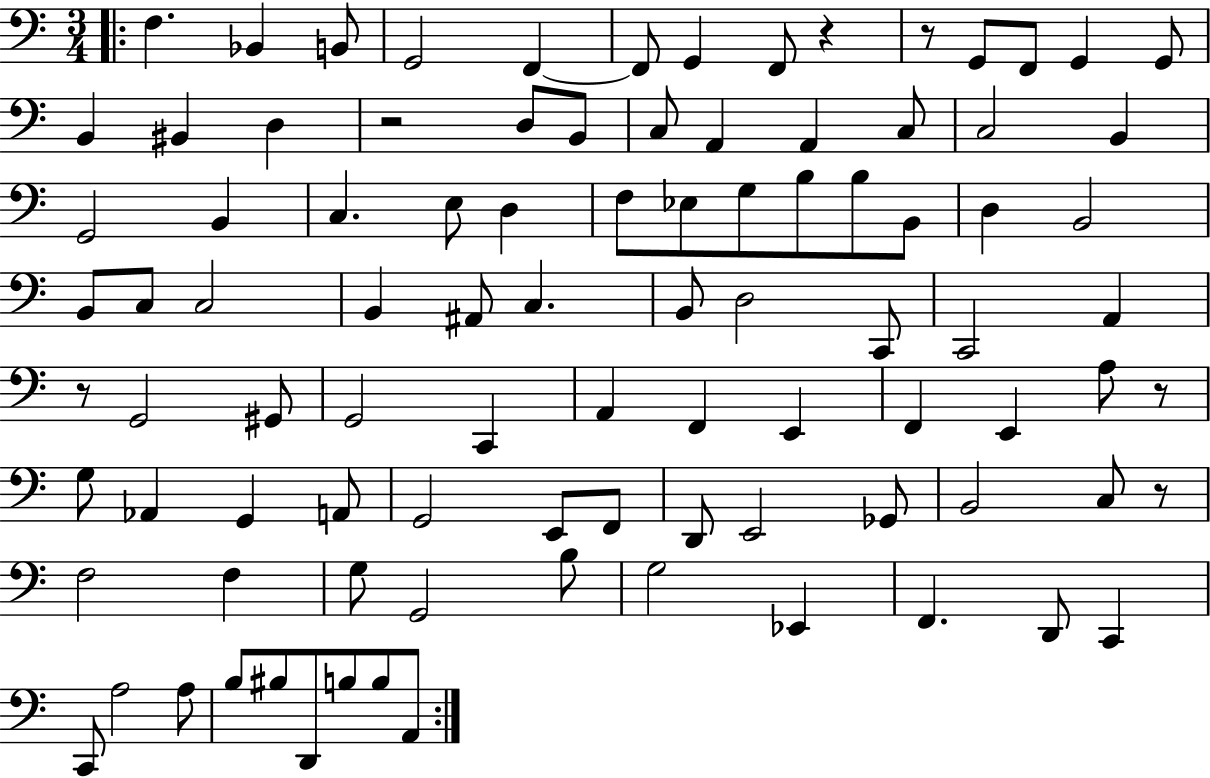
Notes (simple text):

F3/q. Bb2/q B2/e G2/h F2/q F2/e G2/q F2/e R/q R/e G2/e F2/e G2/q G2/e B2/q B#2/q D3/q R/h D3/e B2/e C3/e A2/q A2/q C3/e C3/h B2/q G2/h B2/q C3/q. E3/e D3/q F3/e Eb3/e G3/e B3/e B3/e B2/e D3/q B2/h B2/e C3/e C3/h B2/q A#2/e C3/q. B2/e D3/h C2/e C2/h A2/q R/e G2/h G#2/e G2/h C2/q A2/q F2/q E2/q F2/q E2/q A3/e R/e G3/e Ab2/q G2/q A2/e G2/h E2/e F2/e D2/e E2/h Gb2/e B2/h C3/e R/e F3/h F3/q G3/e G2/h B3/e G3/h Eb2/q F2/q. D2/e C2/q C2/e A3/h A3/e B3/e B#3/e D2/e B3/e B3/e A2/e